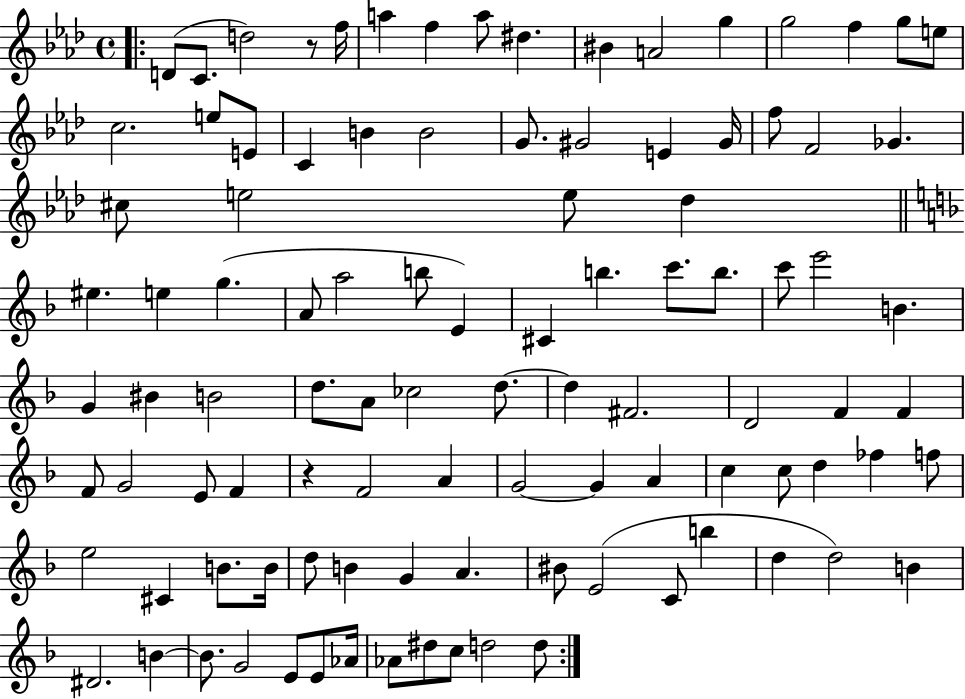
D4/e C4/e. D5/h R/e F5/s A5/q F5/q A5/e D#5/q. B#4/q A4/h G5/q G5/h F5/q G5/e E5/e C5/h. E5/e E4/e C4/q B4/q B4/h G4/e. G#4/h E4/q G#4/s F5/e F4/h Gb4/q. C#5/e E5/h E5/e Db5/q E#5/q. E5/q G5/q. A4/e A5/h B5/e E4/q C#4/q B5/q. C6/e. B5/e. C6/e E6/h B4/q. G4/q B#4/q B4/h D5/e. A4/e Cb5/h D5/e. D5/q F#4/h. D4/h F4/q F4/q F4/e G4/h E4/e F4/q R/q F4/h A4/q G4/h G4/q A4/q C5/q C5/e D5/q Fb5/q F5/e E5/h C#4/q B4/e. B4/s D5/e B4/q G4/q A4/q. B#4/e E4/h C4/e B5/q D5/q D5/h B4/q D#4/h. B4/q B4/e. G4/h E4/e E4/e Ab4/s Ab4/e D#5/e C5/e D5/h D5/e